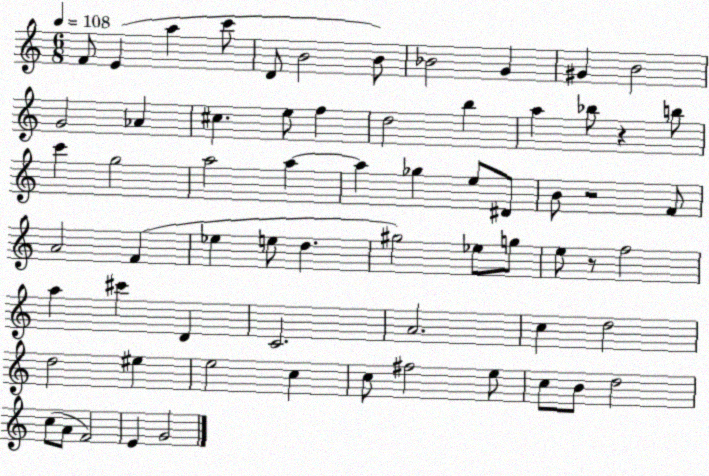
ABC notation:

X:1
T:
M:6/8
L:1/8
Q:1/4=108
K:C
F (E2 a2 c' | D B4 B) | _B4 G2 | ^G2 B4 |
G4 _A2 | ^c3 e f2 | d4 b2 | a2 _b z2 =b |
c'2 g4 | a4 a2- | a2 _g2 e ^D | B z4 F |
A4 (F2 | _e2 =e d3 | ^g4) _e =g | e z f4 |
a2 ^c'2 D2 | C6 | A6 | c2 d4 |
d4 ^e2 | e4 c2 | c ^f4 e | c B d4 |
(c A F4) | E2 G4 |]